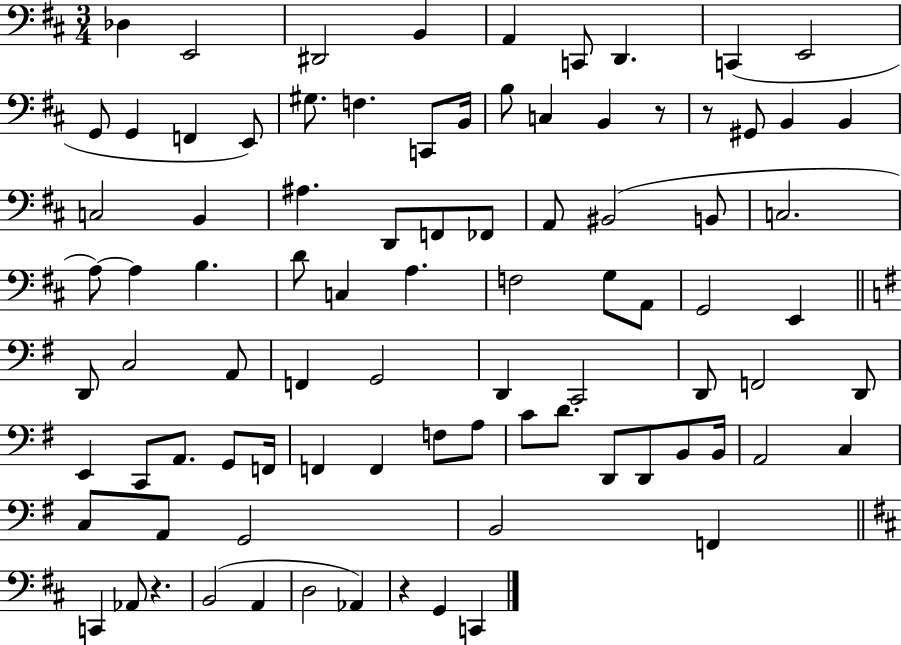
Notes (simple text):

Db3/q E2/h D#2/h B2/q A2/q C2/e D2/q. C2/q E2/h G2/e G2/q F2/q E2/e G#3/e. F3/q. C2/e B2/s B3/e C3/q B2/q R/e R/e G#2/e B2/q B2/q C3/h B2/q A#3/q. D2/e F2/e Fb2/e A2/e B#2/h B2/e C3/h. A3/e A3/q B3/q. D4/e C3/q A3/q. F3/h G3/e A2/e G2/h E2/q D2/e C3/h A2/e F2/q G2/h D2/q C2/h D2/e F2/h D2/e E2/q C2/e A2/e. G2/e F2/s F2/q F2/q F3/e A3/e C4/e D4/e. D2/e D2/e B2/e B2/s A2/h C3/q C3/e A2/e G2/h B2/h F2/q C2/q Ab2/e R/q. B2/h A2/q D3/h Ab2/q R/q G2/q C2/q